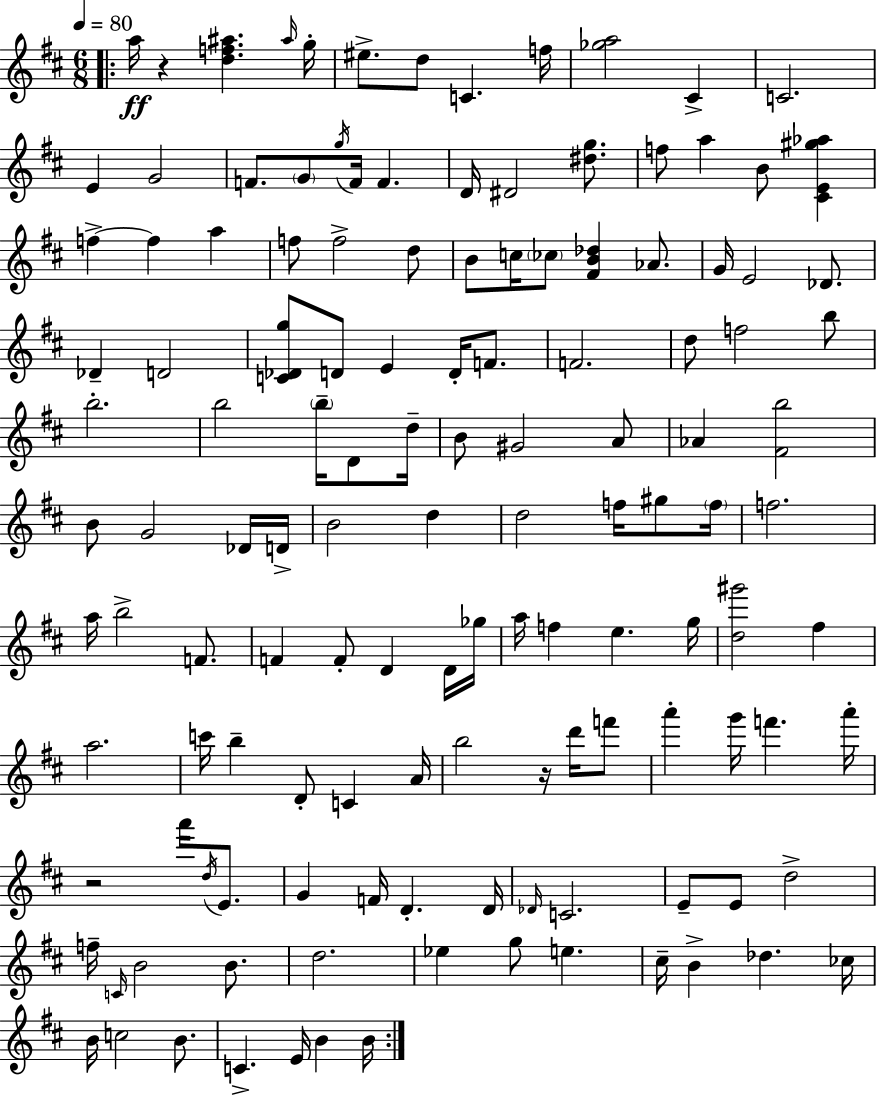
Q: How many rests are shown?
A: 3